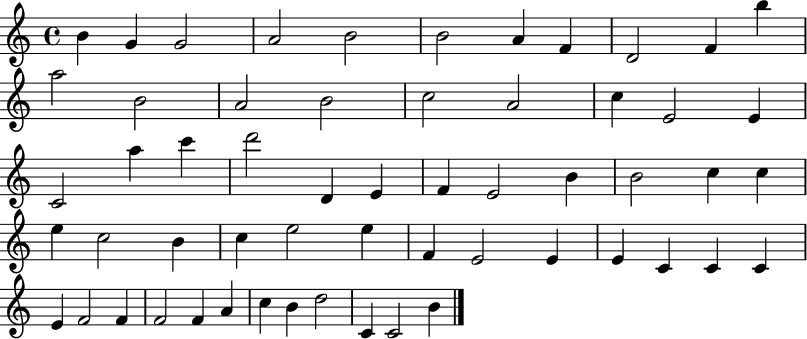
{
  \clef treble
  \time 4/4
  \defaultTimeSignature
  \key c \major
  b'4 g'4 g'2 | a'2 b'2 | b'2 a'4 f'4 | d'2 f'4 b''4 | \break a''2 b'2 | a'2 b'2 | c''2 a'2 | c''4 e'2 e'4 | \break c'2 a''4 c'''4 | d'''2 d'4 e'4 | f'4 e'2 b'4 | b'2 c''4 c''4 | \break e''4 c''2 b'4 | c''4 e''2 e''4 | f'4 e'2 e'4 | e'4 c'4 c'4 c'4 | \break e'4 f'2 f'4 | f'2 f'4 a'4 | c''4 b'4 d''2 | c'4 c'2 b'4 | \break \bar "|."
}